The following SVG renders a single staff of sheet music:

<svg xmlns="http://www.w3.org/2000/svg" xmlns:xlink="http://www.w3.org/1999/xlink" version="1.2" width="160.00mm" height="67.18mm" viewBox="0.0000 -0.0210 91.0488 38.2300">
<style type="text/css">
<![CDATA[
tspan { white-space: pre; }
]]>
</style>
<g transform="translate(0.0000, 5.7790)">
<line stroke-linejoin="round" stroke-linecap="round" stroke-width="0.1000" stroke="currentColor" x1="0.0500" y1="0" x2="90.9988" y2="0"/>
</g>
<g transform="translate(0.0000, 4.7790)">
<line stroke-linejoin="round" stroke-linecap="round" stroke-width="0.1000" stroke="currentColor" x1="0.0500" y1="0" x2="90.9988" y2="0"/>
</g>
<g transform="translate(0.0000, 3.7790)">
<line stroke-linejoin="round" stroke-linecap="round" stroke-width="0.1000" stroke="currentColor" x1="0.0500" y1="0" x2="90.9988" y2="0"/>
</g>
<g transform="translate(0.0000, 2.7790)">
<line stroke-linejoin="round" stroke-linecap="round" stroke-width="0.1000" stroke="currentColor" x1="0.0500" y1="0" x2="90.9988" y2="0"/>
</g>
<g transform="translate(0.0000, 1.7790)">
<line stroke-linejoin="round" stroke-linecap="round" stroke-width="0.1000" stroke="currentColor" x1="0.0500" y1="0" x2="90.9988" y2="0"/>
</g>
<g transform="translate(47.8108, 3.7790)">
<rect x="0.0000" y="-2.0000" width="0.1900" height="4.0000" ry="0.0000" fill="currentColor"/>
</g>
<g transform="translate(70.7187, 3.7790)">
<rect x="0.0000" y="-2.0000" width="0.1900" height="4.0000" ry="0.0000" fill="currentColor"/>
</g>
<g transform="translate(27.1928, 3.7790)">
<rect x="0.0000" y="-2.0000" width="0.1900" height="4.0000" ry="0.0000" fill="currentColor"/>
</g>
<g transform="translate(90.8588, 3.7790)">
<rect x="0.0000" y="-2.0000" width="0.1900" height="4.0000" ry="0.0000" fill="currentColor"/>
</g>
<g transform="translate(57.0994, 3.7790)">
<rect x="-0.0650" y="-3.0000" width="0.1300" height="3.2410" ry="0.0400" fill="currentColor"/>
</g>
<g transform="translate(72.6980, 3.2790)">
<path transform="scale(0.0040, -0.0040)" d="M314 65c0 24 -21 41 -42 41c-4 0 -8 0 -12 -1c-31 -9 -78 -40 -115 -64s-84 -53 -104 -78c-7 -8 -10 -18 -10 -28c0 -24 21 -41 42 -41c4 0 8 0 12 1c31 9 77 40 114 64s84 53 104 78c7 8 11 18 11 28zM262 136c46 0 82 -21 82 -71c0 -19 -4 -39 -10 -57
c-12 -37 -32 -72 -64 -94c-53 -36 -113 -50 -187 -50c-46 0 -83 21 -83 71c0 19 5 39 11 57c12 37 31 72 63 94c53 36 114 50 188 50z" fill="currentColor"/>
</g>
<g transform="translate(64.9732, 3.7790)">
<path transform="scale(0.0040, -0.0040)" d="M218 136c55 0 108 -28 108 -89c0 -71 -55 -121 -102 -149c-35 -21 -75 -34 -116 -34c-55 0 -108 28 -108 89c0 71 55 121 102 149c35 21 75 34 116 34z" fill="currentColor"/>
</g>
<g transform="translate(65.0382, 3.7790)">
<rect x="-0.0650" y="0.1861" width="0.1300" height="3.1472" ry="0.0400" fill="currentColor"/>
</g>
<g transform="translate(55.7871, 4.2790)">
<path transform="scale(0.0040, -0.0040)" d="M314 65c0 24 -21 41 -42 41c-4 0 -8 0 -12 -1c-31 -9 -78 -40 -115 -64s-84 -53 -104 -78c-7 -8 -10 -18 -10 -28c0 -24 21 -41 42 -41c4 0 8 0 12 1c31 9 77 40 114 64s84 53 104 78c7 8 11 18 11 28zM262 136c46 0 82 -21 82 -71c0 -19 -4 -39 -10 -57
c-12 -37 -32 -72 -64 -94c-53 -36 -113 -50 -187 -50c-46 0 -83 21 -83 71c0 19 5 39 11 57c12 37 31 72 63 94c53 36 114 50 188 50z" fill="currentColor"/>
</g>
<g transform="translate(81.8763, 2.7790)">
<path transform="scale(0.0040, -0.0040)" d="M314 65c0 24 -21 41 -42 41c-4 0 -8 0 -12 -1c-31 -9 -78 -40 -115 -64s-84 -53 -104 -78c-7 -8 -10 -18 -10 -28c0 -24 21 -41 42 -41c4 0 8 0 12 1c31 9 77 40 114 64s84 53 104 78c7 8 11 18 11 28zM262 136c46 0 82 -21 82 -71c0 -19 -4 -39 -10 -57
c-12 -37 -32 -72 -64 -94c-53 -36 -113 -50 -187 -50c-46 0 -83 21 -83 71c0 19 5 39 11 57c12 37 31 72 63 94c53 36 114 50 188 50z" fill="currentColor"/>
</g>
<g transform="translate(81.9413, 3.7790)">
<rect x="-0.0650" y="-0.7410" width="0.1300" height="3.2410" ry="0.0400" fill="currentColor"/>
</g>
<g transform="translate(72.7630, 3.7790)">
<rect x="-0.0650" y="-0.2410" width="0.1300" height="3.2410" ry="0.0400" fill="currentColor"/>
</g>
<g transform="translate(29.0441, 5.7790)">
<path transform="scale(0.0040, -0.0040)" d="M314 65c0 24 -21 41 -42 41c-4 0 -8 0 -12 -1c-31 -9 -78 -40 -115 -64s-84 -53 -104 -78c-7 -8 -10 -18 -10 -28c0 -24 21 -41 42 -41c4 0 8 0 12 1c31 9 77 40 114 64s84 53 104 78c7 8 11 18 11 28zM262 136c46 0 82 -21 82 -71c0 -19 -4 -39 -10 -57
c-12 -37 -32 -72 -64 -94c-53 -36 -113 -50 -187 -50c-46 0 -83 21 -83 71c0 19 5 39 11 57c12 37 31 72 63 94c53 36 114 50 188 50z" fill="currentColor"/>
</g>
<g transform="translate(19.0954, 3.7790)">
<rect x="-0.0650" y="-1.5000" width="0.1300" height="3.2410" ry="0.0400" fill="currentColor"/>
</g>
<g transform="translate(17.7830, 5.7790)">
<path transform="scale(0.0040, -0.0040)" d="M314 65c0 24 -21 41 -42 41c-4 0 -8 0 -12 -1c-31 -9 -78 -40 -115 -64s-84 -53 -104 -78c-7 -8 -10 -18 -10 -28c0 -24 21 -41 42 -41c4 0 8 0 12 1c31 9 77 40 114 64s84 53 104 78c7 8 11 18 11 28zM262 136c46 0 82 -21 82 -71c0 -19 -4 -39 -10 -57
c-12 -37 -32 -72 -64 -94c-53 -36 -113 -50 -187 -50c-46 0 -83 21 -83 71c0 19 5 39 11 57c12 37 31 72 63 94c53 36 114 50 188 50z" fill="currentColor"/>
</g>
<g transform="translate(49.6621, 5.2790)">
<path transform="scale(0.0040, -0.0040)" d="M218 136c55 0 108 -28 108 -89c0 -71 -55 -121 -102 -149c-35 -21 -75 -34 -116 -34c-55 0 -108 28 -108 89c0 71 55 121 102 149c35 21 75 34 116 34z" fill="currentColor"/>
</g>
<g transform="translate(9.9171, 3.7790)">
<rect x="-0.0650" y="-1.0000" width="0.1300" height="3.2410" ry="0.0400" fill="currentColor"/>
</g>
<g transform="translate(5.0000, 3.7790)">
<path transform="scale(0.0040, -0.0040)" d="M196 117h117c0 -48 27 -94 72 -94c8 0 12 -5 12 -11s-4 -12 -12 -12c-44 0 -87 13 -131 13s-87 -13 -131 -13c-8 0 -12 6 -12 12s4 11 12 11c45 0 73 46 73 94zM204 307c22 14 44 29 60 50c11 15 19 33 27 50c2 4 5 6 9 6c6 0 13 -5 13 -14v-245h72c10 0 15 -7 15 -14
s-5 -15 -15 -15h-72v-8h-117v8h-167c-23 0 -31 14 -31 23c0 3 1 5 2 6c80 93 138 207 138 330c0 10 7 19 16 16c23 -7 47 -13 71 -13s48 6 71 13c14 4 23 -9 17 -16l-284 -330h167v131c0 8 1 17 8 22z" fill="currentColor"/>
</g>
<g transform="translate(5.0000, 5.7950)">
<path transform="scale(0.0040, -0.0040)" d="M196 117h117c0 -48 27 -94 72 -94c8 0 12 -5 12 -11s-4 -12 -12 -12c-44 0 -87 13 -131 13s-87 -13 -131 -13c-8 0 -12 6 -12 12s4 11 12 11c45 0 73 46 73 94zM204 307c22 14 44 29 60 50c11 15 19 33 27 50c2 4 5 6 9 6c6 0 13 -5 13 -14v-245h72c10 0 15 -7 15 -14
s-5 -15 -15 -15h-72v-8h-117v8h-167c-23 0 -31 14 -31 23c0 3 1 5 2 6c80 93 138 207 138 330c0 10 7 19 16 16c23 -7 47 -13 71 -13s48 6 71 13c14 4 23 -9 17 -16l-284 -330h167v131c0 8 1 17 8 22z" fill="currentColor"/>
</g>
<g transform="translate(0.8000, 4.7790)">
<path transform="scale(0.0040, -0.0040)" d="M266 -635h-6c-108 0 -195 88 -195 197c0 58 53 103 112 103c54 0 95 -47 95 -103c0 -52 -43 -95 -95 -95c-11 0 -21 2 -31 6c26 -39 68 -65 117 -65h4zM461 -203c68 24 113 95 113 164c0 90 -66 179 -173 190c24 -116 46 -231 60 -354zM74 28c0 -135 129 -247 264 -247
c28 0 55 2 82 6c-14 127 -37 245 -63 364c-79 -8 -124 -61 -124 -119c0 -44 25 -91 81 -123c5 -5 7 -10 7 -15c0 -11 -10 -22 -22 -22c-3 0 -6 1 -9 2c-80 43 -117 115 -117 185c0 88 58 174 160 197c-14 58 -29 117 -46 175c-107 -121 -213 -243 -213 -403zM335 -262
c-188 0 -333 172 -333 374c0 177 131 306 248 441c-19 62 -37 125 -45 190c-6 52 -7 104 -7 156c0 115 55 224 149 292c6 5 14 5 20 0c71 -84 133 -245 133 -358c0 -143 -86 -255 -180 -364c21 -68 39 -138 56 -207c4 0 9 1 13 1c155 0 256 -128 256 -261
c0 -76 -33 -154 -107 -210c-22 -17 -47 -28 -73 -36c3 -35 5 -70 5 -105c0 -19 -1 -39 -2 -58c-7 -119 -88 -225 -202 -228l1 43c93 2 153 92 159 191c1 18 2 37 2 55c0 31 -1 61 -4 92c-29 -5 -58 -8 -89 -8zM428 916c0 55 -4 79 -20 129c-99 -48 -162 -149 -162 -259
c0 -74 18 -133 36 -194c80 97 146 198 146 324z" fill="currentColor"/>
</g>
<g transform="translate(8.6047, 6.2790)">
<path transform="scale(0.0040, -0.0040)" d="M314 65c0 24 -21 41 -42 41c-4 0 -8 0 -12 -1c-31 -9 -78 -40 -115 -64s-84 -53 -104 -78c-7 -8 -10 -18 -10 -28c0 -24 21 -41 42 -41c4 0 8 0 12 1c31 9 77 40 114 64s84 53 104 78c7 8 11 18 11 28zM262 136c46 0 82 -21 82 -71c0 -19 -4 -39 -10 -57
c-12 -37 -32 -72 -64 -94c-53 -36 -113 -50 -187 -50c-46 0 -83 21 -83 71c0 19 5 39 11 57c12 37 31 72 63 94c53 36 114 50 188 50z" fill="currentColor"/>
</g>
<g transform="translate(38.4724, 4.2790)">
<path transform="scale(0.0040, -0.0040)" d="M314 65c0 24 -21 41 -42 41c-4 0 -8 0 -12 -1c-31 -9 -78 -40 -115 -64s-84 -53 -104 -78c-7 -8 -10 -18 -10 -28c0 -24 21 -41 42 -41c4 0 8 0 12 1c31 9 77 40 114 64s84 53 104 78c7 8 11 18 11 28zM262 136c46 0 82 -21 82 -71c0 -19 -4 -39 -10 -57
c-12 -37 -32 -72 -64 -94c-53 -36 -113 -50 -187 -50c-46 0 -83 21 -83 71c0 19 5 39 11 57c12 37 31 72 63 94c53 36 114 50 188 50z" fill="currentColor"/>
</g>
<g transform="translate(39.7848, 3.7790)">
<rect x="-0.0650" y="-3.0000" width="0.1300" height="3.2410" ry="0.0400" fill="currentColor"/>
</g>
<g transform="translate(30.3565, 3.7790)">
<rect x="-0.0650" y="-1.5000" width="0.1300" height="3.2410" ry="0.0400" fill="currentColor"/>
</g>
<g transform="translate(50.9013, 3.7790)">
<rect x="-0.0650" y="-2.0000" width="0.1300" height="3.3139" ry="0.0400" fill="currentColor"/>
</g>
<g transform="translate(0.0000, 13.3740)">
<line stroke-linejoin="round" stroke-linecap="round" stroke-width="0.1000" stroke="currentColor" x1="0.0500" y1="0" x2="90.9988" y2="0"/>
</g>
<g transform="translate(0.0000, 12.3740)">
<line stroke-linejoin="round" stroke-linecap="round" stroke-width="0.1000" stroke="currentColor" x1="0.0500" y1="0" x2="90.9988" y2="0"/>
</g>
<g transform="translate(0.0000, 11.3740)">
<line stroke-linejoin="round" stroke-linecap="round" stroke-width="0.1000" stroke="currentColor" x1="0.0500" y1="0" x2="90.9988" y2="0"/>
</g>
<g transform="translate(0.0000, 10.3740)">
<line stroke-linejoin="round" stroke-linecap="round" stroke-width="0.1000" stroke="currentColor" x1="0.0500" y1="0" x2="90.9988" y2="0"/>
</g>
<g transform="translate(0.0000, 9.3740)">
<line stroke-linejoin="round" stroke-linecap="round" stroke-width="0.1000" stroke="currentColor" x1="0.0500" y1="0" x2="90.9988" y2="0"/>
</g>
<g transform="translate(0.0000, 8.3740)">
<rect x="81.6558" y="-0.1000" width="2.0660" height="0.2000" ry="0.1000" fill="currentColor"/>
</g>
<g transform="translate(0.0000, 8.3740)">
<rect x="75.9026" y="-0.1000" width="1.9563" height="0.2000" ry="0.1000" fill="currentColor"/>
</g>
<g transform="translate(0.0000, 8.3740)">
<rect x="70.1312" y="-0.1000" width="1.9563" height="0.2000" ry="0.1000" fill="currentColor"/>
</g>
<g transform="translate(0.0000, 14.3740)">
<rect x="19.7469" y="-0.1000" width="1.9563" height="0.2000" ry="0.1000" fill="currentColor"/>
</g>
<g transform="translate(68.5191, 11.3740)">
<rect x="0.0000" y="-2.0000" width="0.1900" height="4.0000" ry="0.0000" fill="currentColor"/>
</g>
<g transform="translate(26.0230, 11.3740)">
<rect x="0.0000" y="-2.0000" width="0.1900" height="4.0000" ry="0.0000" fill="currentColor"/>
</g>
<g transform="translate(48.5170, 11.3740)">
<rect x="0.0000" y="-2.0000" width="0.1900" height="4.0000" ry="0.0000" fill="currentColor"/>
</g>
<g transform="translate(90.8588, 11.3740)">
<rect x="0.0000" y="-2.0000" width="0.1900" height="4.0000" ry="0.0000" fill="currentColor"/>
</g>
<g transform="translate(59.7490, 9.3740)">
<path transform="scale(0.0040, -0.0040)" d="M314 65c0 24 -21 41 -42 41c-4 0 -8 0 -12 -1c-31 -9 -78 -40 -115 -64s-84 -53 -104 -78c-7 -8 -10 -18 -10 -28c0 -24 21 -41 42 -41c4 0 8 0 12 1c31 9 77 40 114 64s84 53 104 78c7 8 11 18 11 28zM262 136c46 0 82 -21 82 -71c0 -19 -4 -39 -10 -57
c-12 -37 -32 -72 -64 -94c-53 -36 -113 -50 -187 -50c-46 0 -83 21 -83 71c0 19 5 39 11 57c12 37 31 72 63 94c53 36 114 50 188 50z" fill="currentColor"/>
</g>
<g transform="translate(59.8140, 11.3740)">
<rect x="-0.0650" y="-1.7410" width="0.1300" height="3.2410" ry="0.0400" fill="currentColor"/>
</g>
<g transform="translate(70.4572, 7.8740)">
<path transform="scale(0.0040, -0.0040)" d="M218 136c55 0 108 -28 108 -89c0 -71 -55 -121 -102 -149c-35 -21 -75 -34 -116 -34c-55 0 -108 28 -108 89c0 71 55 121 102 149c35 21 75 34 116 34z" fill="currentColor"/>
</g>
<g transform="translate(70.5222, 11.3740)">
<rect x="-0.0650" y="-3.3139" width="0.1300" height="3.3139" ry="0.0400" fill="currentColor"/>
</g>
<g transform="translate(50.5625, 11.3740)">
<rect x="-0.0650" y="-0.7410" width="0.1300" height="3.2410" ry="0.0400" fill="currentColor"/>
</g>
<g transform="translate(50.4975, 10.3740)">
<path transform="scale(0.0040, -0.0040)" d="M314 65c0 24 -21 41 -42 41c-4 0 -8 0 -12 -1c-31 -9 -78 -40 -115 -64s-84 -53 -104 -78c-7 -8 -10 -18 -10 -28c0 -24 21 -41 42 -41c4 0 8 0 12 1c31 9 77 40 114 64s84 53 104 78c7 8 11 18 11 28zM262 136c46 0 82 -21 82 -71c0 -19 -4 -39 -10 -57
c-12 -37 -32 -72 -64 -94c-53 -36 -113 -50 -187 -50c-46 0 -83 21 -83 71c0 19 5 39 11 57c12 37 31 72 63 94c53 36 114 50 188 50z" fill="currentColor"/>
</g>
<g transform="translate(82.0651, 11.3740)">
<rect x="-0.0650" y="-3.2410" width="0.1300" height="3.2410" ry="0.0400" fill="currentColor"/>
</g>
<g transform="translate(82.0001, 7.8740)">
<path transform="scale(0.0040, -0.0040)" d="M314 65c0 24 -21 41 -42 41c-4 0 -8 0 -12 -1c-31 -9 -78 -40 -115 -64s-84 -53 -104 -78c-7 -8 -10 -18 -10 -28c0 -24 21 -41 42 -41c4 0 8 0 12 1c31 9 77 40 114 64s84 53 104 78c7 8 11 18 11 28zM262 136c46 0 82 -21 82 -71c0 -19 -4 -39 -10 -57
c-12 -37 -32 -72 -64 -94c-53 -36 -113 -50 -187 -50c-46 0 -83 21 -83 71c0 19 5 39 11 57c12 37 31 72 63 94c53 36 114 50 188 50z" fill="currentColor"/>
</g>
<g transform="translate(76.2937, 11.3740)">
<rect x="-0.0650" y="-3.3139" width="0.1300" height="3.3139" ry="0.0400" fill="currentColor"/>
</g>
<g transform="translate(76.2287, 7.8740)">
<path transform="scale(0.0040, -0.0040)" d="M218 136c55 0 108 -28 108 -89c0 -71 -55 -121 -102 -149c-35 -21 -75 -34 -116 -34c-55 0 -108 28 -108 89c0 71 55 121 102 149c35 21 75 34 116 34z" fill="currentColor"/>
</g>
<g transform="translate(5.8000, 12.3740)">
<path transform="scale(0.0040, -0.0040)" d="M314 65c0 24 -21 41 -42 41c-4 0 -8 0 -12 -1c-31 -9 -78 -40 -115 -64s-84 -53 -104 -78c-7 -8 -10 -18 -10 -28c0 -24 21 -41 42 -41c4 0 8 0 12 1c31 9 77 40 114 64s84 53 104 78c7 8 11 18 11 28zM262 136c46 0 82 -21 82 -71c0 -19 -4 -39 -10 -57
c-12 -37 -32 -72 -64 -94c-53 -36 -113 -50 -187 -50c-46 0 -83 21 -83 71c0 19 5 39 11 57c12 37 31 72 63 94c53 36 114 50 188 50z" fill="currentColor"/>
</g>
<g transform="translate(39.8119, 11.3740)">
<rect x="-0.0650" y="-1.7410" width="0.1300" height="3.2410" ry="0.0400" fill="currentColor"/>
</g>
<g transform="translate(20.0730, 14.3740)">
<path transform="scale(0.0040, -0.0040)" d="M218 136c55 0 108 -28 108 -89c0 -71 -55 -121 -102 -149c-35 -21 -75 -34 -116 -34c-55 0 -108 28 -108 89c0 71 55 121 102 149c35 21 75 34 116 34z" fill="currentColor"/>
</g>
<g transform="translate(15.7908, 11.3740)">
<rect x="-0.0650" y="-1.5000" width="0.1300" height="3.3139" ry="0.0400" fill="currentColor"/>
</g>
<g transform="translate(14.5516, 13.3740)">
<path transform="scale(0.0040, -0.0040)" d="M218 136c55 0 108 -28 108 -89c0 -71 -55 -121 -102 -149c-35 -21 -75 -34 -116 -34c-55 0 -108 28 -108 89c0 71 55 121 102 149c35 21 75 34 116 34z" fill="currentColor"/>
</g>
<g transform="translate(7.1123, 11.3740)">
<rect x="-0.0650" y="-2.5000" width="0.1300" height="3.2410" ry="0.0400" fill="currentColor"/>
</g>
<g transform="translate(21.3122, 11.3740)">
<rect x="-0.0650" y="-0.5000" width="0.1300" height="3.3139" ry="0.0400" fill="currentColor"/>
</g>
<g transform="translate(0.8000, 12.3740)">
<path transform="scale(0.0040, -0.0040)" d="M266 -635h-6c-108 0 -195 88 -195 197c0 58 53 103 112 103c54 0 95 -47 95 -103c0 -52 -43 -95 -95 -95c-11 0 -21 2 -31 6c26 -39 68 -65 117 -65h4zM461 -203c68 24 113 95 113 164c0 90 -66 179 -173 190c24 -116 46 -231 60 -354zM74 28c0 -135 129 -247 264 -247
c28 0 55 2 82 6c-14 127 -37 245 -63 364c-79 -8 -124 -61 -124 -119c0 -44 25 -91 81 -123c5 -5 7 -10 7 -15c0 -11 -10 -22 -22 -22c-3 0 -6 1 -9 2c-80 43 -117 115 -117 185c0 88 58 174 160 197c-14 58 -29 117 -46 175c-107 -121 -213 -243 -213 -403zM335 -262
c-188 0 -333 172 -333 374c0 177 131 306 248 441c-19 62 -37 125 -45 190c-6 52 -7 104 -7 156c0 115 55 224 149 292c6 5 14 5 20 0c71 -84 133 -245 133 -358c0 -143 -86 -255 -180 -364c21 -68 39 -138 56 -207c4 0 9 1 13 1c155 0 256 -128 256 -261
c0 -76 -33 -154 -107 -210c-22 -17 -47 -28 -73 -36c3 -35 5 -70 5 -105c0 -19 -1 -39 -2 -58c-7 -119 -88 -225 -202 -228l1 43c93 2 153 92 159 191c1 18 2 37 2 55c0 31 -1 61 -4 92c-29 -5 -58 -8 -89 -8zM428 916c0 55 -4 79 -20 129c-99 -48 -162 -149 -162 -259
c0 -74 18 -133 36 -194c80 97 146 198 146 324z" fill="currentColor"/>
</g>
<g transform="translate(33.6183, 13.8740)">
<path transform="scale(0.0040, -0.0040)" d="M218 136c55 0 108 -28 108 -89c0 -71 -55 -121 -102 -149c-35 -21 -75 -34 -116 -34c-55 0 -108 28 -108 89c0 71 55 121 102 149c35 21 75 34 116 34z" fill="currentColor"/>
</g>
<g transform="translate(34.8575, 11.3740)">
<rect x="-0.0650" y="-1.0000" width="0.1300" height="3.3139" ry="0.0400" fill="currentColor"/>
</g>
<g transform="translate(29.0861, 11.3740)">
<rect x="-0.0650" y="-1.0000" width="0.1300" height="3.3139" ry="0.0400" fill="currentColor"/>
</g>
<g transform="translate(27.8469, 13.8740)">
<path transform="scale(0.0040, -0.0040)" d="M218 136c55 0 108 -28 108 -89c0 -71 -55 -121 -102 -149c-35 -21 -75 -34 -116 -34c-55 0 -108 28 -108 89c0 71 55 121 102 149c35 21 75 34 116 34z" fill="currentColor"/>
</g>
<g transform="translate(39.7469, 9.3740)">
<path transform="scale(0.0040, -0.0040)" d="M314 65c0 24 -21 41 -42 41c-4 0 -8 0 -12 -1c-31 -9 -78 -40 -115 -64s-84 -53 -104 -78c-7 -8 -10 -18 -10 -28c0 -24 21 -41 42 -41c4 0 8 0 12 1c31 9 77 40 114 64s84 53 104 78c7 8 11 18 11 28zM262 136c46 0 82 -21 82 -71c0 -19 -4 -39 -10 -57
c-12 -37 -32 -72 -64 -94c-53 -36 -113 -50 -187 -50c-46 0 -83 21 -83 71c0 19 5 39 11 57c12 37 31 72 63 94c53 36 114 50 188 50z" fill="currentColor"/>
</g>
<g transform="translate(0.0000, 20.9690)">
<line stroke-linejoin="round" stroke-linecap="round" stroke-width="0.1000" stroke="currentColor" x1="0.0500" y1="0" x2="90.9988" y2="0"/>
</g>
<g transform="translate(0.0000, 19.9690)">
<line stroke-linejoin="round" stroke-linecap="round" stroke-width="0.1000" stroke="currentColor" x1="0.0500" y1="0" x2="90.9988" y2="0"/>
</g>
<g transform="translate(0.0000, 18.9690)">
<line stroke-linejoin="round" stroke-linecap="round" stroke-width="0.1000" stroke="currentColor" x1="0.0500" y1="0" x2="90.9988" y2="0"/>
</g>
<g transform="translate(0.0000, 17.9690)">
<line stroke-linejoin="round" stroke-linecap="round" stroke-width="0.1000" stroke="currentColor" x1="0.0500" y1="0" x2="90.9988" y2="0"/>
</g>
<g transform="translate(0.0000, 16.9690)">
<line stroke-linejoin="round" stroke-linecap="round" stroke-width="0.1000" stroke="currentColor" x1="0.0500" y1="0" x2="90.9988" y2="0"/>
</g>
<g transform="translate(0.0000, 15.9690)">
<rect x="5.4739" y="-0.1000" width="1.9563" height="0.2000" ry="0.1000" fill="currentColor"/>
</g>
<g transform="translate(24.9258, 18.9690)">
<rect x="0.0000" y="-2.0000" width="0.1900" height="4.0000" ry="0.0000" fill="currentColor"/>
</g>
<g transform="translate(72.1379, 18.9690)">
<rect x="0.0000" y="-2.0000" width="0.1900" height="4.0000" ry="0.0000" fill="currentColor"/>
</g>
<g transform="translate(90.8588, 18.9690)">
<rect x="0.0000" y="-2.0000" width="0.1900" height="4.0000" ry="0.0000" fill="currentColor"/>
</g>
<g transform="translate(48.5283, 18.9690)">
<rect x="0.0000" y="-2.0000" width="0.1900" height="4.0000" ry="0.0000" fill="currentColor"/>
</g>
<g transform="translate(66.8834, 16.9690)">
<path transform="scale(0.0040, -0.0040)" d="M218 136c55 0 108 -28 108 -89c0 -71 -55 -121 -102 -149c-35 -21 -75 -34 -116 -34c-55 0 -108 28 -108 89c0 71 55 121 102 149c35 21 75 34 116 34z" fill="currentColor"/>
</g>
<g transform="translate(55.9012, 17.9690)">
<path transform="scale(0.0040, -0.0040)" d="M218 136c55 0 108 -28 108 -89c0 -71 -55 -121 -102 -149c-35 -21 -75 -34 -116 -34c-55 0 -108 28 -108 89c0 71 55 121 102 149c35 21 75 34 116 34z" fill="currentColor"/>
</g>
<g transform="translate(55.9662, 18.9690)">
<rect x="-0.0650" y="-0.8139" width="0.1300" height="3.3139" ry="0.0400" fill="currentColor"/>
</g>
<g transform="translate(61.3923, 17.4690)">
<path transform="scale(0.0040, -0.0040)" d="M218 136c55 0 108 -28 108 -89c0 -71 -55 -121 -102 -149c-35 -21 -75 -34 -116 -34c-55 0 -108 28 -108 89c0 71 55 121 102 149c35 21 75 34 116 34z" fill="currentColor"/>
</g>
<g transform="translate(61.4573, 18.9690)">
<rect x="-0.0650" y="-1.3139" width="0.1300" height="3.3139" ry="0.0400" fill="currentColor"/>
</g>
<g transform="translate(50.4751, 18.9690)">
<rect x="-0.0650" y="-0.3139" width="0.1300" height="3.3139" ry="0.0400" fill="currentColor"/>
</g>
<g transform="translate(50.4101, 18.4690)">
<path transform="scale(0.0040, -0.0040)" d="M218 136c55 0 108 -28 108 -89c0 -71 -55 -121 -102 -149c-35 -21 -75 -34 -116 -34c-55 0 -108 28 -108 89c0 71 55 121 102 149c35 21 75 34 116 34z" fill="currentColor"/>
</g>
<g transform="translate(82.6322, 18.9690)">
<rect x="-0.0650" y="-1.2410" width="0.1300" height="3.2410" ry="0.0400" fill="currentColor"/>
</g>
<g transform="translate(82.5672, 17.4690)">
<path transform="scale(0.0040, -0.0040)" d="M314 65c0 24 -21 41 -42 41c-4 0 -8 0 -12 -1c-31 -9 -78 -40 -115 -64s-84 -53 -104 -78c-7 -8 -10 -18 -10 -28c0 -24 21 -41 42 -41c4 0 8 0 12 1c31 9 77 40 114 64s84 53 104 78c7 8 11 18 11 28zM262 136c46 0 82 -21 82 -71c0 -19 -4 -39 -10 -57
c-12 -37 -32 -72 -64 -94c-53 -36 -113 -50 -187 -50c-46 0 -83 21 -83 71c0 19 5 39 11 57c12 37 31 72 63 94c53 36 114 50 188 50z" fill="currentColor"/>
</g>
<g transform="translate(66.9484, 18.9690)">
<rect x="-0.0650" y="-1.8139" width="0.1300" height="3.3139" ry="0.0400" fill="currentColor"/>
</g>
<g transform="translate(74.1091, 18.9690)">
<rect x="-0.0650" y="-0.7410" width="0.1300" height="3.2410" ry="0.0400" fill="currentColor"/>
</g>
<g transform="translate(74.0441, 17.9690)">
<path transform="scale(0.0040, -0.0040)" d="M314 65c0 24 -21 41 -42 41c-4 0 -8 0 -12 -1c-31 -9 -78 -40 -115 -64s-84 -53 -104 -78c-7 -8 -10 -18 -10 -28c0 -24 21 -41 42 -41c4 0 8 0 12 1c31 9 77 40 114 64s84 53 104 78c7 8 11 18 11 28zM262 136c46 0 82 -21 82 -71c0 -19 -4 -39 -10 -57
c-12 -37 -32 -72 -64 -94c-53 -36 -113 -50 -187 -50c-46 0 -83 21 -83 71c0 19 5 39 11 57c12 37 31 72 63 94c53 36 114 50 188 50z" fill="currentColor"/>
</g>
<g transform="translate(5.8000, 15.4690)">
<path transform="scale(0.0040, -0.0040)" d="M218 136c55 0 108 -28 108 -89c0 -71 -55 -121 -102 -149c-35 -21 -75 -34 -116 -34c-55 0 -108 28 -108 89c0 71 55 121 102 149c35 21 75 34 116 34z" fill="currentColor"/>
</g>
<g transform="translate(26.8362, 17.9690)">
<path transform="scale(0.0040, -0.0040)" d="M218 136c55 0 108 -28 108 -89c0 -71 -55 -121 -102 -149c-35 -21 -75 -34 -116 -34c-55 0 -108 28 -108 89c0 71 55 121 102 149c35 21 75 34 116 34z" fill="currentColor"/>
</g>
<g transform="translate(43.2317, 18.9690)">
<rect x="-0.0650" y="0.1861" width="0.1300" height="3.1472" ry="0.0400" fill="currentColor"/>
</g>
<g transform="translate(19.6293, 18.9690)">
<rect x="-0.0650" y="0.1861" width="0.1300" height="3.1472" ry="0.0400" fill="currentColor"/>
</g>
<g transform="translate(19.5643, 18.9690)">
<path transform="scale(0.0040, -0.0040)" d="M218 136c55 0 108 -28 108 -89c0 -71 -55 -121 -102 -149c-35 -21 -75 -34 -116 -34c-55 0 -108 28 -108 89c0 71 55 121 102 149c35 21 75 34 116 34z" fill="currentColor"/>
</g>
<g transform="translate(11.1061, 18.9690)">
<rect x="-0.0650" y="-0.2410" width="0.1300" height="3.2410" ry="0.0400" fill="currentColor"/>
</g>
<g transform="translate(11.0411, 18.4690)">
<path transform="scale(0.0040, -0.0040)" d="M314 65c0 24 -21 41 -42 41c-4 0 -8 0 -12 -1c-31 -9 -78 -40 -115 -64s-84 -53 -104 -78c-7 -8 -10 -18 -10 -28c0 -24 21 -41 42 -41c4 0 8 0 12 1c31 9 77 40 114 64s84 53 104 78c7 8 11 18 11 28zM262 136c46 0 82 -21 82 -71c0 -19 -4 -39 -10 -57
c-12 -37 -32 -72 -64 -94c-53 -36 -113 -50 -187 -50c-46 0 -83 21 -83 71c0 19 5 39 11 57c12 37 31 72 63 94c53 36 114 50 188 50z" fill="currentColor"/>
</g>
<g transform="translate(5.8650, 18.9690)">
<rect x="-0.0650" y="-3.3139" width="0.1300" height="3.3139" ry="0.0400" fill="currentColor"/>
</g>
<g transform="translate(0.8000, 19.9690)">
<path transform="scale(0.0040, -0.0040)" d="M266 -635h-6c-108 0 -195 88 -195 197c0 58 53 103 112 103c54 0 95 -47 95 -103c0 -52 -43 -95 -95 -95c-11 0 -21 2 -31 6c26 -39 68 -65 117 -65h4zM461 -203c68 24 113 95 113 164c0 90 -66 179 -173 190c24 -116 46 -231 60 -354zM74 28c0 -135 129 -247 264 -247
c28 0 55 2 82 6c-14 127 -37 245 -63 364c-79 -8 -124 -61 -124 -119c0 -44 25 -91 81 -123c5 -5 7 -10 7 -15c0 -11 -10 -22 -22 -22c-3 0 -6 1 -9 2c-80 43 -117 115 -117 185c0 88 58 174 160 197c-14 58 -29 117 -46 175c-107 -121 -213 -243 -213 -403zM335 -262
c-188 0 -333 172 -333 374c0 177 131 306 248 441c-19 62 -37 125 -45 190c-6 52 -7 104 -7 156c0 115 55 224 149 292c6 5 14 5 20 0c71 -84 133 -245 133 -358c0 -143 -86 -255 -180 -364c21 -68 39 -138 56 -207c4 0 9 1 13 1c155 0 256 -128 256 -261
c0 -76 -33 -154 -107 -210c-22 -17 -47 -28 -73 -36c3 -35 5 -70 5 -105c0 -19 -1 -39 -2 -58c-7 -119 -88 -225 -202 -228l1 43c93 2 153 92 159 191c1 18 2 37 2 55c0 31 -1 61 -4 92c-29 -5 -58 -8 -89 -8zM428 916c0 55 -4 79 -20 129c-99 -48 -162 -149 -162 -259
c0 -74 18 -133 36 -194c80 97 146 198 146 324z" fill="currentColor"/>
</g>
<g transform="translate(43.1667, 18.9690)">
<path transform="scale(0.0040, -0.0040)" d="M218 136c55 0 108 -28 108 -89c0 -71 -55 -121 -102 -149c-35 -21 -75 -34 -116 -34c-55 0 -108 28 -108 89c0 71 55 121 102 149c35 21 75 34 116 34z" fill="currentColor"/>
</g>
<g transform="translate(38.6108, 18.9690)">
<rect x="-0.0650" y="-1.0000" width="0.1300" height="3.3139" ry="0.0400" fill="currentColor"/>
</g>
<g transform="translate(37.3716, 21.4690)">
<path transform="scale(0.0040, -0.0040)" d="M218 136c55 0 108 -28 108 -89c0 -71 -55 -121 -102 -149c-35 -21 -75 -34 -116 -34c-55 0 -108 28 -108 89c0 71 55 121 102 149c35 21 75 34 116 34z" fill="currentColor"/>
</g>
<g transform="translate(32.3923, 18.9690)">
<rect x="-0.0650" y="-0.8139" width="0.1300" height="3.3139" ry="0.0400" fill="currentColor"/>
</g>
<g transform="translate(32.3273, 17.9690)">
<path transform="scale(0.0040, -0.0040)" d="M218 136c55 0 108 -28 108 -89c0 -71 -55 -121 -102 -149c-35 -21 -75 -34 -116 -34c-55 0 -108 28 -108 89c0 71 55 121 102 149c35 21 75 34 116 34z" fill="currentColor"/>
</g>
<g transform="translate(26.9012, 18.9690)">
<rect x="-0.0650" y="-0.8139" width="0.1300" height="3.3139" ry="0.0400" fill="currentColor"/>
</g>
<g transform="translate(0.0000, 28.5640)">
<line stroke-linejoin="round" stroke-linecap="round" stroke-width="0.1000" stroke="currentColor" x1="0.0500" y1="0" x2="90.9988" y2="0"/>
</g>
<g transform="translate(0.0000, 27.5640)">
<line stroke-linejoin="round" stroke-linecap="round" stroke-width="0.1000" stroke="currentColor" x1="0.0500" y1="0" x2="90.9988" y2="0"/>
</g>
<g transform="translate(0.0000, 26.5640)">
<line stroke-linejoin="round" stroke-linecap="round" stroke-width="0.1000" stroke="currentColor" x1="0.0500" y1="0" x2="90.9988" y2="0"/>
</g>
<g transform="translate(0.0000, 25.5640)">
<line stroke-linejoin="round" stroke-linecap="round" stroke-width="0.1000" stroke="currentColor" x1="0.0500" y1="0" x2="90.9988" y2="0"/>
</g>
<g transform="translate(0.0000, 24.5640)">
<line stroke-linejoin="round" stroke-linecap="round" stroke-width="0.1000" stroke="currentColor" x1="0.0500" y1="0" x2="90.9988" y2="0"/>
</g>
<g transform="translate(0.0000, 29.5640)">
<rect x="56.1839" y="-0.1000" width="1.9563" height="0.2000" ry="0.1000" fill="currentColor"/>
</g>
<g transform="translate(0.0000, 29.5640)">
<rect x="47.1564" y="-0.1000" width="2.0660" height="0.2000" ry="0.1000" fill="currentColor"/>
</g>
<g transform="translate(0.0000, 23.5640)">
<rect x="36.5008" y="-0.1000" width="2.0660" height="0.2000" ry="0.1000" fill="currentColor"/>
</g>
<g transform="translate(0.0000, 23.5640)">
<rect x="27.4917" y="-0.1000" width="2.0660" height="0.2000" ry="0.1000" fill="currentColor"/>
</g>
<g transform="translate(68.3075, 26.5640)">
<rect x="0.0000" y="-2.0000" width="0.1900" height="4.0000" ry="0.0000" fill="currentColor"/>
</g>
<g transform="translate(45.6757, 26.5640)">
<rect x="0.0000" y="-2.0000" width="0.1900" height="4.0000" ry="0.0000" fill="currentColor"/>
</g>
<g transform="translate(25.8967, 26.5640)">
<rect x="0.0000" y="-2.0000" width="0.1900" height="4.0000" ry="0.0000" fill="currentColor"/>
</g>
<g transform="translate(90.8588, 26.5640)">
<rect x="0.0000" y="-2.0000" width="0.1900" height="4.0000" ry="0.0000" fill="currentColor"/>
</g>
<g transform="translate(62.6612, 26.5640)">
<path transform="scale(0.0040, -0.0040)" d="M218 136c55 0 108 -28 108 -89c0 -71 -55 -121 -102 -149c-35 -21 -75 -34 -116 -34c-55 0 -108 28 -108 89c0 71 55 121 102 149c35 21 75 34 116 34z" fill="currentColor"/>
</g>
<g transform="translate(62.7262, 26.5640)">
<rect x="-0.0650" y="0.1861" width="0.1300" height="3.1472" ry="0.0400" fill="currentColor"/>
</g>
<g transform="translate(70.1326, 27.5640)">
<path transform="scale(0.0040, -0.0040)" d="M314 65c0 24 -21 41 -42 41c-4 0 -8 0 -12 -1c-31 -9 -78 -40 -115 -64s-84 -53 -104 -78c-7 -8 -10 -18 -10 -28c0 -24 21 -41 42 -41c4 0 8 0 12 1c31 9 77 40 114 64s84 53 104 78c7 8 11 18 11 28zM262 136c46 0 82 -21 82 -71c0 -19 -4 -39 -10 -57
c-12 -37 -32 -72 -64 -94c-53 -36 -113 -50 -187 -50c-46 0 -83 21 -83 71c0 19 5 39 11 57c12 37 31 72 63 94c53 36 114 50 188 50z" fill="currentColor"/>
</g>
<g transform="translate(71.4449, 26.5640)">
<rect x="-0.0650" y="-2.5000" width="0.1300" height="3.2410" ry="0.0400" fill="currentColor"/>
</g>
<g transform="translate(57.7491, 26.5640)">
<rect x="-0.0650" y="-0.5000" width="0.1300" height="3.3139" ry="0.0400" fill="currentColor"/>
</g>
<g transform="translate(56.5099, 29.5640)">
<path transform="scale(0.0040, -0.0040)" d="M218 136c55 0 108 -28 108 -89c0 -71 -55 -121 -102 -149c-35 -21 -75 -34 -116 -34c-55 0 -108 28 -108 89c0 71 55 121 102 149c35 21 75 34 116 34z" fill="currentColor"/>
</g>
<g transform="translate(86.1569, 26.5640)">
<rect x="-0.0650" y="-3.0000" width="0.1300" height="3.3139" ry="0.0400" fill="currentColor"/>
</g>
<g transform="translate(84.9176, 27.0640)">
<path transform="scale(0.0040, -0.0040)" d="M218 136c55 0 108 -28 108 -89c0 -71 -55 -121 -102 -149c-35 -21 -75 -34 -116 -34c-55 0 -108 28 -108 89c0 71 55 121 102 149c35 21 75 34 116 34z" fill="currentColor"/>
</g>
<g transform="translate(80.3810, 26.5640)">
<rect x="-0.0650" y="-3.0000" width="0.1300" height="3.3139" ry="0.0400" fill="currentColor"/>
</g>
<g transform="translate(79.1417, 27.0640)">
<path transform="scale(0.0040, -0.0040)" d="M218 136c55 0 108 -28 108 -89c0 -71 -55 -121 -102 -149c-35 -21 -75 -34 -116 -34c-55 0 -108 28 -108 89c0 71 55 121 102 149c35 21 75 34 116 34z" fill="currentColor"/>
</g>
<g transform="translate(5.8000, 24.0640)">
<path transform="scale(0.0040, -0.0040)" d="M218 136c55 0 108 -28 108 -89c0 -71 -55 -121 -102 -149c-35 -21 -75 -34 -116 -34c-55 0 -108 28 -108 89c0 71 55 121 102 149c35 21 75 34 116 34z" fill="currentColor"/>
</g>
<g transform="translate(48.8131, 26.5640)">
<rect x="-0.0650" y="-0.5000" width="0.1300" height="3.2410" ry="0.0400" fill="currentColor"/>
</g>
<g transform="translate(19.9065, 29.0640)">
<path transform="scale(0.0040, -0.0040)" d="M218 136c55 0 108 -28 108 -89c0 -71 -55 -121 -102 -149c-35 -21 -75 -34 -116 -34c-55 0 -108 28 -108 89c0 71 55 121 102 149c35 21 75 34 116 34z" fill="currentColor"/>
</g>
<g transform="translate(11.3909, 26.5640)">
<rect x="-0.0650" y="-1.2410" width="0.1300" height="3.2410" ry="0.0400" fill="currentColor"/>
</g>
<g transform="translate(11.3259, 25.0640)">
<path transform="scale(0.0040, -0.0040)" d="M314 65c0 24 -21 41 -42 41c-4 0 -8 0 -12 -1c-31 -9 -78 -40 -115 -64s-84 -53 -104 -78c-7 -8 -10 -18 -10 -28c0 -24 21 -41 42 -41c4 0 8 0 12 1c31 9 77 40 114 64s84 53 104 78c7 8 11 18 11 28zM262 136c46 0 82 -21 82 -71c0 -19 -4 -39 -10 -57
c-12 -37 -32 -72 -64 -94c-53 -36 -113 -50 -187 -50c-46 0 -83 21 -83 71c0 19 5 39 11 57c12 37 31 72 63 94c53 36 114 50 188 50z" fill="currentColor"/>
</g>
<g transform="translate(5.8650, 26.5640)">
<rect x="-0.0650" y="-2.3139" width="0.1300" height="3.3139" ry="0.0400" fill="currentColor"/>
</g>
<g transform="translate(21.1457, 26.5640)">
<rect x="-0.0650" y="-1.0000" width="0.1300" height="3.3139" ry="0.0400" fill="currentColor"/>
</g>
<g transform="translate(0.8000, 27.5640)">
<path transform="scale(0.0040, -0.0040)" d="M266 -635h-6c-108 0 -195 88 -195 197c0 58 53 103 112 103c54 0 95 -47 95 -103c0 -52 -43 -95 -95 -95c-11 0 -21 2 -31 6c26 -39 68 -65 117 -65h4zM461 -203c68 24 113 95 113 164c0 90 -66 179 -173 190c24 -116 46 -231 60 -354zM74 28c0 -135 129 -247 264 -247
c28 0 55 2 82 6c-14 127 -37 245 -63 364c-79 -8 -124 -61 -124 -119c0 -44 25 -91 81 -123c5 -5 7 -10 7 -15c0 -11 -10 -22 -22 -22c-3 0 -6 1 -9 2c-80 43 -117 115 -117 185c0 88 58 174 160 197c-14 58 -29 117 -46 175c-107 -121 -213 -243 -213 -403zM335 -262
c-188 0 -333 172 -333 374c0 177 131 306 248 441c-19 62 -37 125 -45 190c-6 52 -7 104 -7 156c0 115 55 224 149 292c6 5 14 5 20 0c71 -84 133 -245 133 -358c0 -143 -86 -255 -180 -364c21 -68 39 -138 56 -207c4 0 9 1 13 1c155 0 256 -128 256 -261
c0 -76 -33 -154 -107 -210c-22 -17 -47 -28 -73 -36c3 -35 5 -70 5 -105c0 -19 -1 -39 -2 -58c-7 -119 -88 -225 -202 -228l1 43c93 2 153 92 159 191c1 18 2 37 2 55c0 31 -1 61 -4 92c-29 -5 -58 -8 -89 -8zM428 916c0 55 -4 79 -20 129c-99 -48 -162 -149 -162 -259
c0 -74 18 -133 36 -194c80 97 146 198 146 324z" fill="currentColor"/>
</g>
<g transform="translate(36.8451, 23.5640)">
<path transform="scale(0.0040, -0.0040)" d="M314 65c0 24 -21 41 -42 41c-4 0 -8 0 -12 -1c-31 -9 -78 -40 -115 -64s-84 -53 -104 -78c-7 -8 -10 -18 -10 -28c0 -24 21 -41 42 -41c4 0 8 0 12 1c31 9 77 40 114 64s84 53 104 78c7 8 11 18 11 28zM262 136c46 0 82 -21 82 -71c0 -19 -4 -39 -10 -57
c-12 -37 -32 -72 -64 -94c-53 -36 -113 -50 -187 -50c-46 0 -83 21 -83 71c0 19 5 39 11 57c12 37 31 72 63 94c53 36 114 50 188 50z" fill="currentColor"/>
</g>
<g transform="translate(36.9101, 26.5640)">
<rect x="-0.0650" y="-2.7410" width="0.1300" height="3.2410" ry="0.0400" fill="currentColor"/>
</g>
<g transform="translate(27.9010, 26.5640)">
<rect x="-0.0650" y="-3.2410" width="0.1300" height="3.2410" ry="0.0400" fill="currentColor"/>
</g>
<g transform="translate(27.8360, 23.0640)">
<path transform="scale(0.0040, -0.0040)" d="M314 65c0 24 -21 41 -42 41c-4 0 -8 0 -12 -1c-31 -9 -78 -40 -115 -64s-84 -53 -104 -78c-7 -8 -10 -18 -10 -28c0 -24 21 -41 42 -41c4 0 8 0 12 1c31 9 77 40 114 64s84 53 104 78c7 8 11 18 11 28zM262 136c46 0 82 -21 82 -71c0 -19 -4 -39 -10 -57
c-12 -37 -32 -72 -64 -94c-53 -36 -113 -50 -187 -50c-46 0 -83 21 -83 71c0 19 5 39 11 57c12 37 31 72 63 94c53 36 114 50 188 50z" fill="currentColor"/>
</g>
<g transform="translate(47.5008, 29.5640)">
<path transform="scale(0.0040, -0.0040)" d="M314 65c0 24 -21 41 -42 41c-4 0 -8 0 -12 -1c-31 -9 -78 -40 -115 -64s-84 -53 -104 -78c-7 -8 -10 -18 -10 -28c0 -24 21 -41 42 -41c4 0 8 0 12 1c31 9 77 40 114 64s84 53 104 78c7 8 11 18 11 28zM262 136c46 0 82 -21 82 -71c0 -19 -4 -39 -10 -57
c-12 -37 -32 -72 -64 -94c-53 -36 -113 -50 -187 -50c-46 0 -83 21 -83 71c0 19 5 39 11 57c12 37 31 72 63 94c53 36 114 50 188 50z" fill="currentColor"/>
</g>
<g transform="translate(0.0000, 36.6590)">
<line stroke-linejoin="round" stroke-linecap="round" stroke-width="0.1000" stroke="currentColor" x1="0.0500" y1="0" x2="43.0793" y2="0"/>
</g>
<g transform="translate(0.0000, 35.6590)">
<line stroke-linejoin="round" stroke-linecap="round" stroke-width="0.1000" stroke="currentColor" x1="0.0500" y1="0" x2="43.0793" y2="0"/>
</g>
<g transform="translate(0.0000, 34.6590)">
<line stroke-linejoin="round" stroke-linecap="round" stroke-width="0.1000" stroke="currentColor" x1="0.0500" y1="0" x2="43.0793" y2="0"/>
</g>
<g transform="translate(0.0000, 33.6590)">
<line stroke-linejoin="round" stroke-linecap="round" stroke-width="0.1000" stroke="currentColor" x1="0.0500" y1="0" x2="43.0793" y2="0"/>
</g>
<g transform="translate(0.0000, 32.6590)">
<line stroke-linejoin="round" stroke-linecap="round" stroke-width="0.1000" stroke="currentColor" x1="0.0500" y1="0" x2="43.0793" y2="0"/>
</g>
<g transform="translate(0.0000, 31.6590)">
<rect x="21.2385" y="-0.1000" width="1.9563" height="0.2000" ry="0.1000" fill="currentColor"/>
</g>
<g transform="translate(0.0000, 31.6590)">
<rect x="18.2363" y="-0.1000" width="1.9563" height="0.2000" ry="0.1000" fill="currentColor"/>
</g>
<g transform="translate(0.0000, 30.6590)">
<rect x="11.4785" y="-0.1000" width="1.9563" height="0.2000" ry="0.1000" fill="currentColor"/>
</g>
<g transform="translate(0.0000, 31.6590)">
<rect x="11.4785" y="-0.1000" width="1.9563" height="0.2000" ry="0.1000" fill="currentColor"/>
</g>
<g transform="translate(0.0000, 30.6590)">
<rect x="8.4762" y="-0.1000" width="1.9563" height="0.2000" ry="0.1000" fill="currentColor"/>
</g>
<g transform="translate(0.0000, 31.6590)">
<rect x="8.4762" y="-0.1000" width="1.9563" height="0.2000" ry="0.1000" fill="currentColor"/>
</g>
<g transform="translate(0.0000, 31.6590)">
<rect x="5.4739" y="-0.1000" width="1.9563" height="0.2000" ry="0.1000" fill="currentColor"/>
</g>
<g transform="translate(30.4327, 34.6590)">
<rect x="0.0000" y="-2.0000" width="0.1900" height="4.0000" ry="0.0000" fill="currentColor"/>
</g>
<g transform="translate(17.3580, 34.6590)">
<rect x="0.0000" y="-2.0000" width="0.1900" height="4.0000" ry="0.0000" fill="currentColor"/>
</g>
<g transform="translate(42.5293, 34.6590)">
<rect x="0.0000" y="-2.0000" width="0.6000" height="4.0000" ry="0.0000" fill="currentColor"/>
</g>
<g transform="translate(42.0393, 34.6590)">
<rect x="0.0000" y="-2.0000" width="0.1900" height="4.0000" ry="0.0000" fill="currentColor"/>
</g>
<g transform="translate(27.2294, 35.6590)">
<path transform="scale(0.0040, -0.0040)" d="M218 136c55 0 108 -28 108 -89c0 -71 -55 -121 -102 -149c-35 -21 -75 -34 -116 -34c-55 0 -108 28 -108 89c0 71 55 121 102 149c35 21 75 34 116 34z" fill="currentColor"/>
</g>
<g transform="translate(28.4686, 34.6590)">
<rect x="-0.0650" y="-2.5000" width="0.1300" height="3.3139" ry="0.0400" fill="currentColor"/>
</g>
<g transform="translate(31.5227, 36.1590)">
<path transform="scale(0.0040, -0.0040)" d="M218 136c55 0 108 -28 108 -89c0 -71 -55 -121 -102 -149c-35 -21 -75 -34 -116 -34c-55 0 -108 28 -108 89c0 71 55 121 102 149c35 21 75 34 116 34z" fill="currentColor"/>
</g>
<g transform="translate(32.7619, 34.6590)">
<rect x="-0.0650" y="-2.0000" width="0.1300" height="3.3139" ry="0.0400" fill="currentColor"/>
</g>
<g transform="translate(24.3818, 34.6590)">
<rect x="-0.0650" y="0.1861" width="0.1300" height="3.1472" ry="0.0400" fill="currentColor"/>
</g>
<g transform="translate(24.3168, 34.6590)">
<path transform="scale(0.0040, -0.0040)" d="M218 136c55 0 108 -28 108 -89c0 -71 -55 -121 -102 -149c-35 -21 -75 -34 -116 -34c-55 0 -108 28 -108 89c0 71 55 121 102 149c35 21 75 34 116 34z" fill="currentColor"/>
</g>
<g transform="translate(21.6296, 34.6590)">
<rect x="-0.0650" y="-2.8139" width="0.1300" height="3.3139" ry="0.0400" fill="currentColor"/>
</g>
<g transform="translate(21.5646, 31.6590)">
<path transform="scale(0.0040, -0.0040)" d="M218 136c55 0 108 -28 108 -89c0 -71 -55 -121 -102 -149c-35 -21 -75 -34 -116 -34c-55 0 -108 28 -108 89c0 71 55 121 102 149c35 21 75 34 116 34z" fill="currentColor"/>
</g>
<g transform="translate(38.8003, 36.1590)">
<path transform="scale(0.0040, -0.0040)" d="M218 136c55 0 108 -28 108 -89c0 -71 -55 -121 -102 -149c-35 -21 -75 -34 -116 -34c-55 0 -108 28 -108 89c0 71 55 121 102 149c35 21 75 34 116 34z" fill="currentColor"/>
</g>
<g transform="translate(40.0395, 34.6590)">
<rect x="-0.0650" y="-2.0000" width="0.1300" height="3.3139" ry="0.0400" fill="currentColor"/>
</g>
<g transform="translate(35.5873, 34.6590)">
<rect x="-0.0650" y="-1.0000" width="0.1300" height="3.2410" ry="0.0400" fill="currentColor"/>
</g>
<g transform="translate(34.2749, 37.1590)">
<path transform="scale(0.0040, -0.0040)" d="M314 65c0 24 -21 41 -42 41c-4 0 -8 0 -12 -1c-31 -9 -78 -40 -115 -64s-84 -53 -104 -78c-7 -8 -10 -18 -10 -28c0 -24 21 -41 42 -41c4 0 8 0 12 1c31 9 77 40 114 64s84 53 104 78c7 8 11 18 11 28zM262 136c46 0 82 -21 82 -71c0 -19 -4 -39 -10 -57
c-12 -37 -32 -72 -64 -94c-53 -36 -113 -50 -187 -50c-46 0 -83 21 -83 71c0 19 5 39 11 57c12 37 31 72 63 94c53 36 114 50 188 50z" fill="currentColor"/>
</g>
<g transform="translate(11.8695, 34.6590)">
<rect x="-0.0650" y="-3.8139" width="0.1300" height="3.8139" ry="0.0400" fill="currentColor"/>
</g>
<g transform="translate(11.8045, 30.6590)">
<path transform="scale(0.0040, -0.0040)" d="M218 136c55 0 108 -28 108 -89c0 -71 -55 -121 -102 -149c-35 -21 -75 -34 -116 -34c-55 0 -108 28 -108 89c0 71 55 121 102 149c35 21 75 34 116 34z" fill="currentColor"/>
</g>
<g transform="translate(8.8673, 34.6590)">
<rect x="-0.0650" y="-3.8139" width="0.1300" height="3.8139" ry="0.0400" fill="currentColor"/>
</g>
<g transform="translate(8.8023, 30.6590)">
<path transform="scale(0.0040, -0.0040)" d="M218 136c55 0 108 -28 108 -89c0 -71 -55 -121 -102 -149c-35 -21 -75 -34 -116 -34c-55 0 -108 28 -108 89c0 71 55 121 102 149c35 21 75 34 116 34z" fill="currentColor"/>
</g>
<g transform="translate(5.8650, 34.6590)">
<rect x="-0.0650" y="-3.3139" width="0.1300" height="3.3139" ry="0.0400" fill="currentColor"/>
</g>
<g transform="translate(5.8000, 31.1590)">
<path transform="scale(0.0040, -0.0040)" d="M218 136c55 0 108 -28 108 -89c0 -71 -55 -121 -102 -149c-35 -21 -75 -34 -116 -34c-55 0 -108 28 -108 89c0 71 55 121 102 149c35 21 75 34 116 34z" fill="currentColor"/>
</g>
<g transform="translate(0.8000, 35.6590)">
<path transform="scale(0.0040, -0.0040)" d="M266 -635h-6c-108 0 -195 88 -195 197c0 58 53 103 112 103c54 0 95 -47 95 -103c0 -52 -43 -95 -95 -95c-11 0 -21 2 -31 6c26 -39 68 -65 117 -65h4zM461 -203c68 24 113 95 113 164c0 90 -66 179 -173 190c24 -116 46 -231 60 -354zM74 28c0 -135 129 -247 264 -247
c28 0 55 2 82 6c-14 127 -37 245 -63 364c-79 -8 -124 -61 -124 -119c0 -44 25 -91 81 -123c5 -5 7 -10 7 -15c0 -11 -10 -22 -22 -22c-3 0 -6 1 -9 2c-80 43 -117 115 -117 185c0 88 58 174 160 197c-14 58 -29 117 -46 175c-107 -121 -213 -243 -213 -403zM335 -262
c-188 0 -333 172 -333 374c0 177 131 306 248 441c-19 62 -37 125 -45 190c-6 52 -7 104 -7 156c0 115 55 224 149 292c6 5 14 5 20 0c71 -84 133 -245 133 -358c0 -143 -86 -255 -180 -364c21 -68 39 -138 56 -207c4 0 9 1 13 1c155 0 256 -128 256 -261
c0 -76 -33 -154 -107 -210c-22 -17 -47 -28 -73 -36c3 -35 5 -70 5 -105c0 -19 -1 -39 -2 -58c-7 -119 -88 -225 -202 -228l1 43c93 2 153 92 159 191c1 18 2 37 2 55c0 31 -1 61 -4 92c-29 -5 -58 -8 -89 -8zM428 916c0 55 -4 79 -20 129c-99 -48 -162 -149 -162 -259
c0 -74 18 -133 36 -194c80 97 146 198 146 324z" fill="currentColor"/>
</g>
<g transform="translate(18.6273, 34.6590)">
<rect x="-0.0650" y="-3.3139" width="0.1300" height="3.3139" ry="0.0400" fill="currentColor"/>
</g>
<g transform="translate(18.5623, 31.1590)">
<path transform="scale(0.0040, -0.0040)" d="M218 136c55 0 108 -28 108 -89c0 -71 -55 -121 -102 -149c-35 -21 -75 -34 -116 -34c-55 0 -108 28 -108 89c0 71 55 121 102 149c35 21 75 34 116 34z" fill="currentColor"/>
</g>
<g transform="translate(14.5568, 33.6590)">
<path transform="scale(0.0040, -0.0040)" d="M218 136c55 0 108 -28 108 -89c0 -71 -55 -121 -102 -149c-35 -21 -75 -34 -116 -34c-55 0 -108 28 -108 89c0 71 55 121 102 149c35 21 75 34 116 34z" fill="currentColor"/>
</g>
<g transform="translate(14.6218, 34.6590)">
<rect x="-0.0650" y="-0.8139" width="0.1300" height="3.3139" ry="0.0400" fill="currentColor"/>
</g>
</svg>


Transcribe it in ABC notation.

X:1
T:
M:4/4
L:1/8
K:C
D4 E4 | E4 A4 | F2 A4 B2 | c4 d4 |
G4 E2 C2 | D2 D2 f4 | d4 f4 | b2 b2 b4 |
b2 c4 B2 | d2 d2 D2 B2 | c2 d2 e2 f2 | d4 e4 |
g2 e4 D2 | b4 a4 | C4 C2 B2 | G4 A2 A2 |
b2 c'2 c'2 d2 | b2 a2 B2 G2 | F2 D4 F2 |]